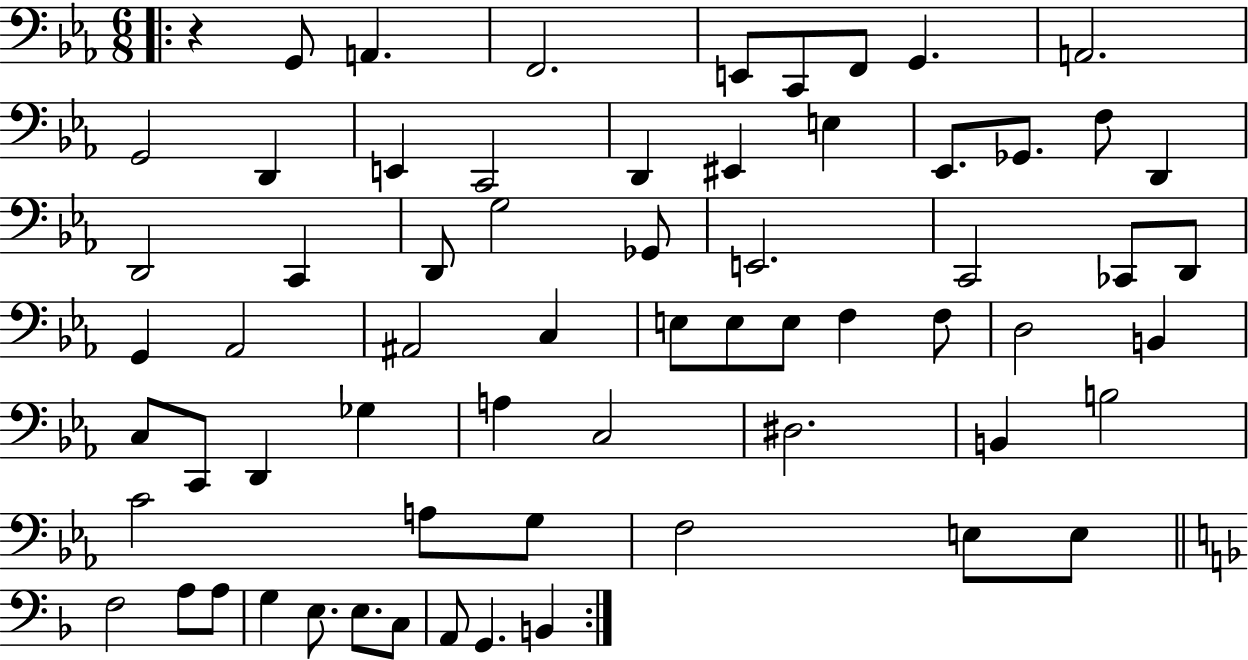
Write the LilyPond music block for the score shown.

{
  \clef bass
  \numericTimeSignature
  \time 6/8
  \key ees \major
  \repeat volta 2 { \bar ".|:" r4 g,8 a,4. | f,2. | e,8 c,8 f,8 g,4. | a,2. | \break g,2 d,4 | e,4 c,2 | d,4 eis,4 e4 | ees,8. ges,8. f8 d,4 | \break d,2 c,4 | d,8 g2 ges,8 | e,2. | c,2 ces,8 d,8 | \break g,4 aes,2 | ais,2 c4 | e8 e8 e8 f4 f8 | d2 b,4 | \break c8 c,8 d,4 ges4 | a4 c2 | dis2. | b,4 b2 | \break c'2 a8 g8 | f2 e8 e8 | \bar "||" \break \key f \major f2 a8 a8 | g4 e8. e8. c8 | a,8 g,4. b,4 | }
}